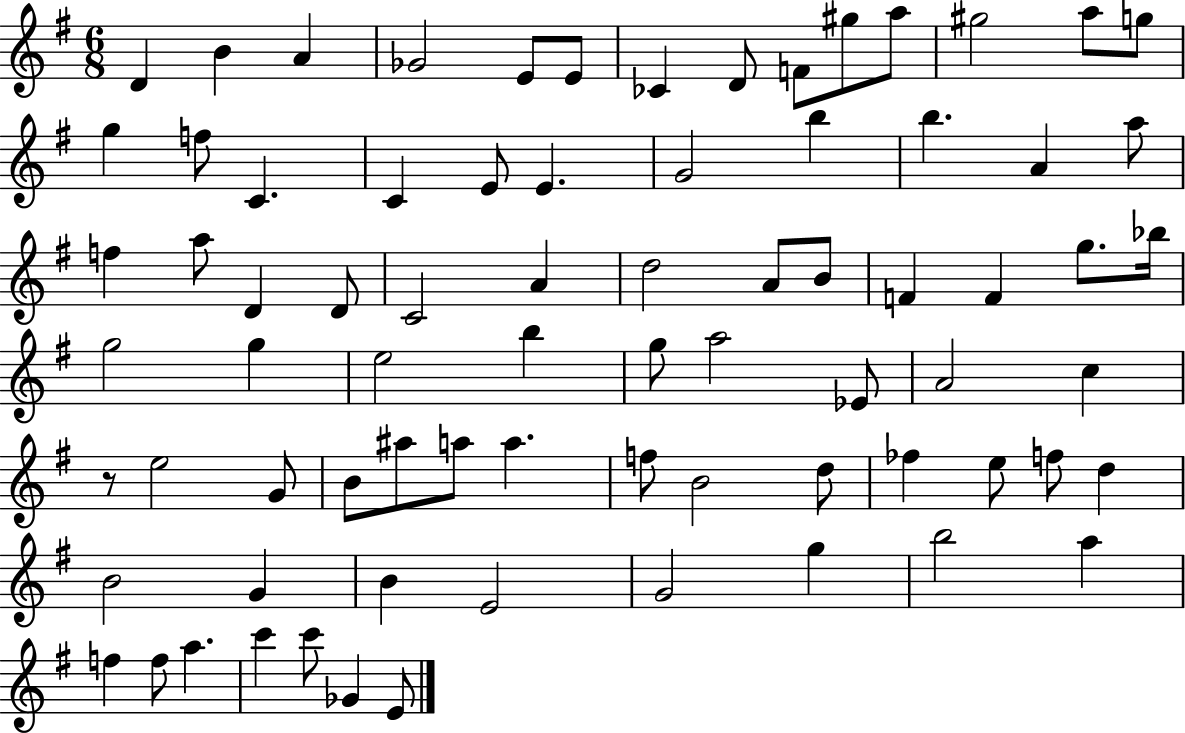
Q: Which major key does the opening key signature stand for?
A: G major